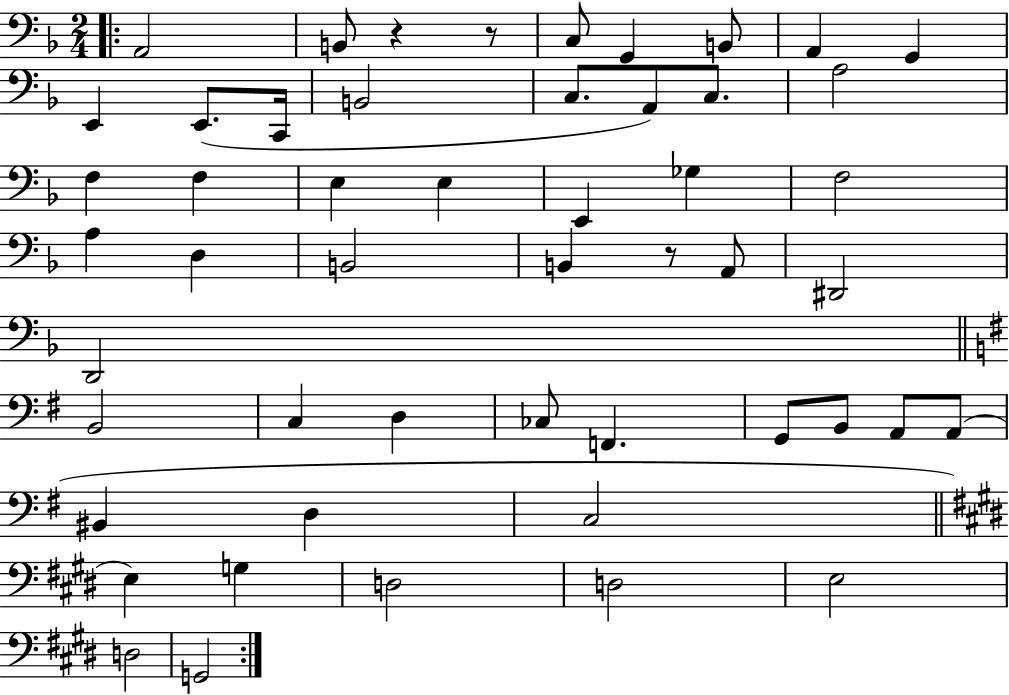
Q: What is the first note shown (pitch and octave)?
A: A2